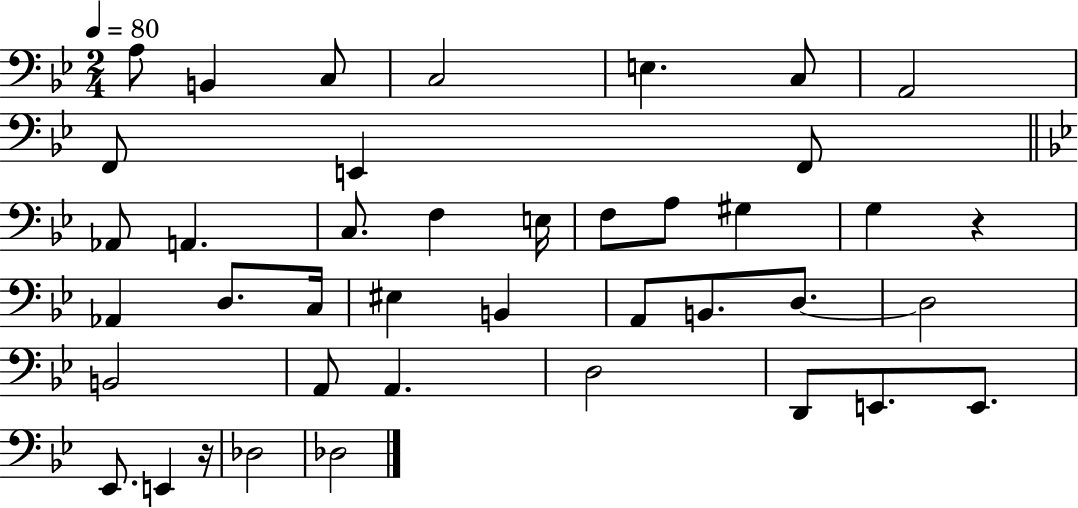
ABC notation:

X:1
T:
M:2/4
L:1/8
Q:1/4=80
K:Bb clef=bass
A, =B,,2 C, | C,4 | =E,3 C, | A,,4 |
F,, =E,,2 F,, ||
K:Gm clef=bass
_A,, =A,,3 | C,3/2 F,2 =E,/2 | F, A, ^G,2 | G,2 z2 |
_A,,2 D,3/2 C,/2 | ^E,2 =B,,2 | A,, =B,,3/2 D,3/2- | D,4 |
=B,,4 | A,, A,,3 | D,4 | D,, =E,,3/2 =E,,3/2 |
E,,3/2 =E,,2 z/2 | _D,4 | _D,4 |]